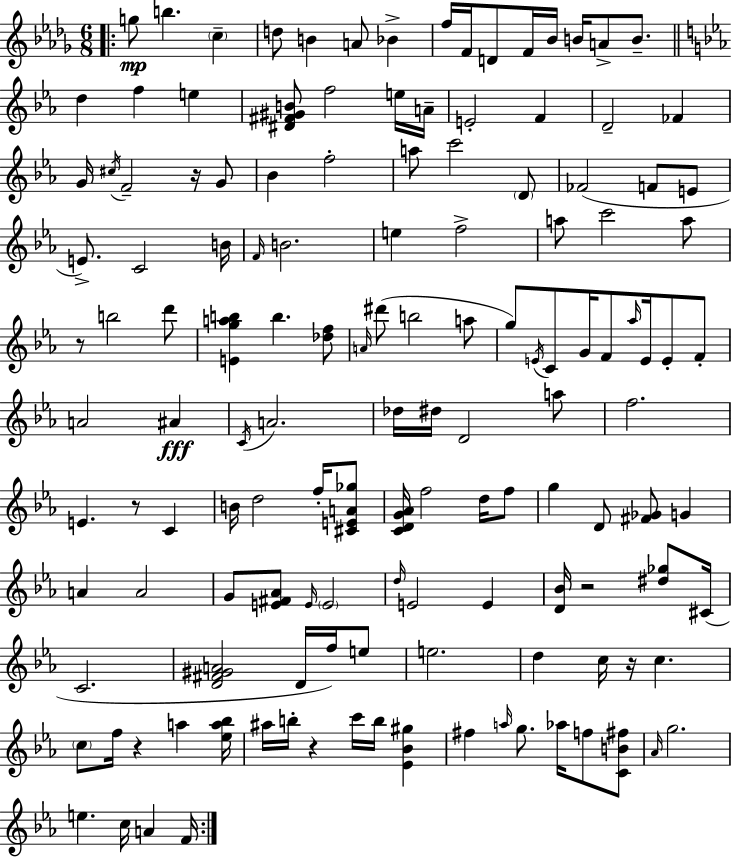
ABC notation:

X:1
T:
M:6/8
L:1/8
K:Bbm
|: !mp!=g =b3 !tenuto!c2 | =d =B2 =A !accent!_B2 | f/2 F/2 =D F/2 B/2 =B/2 !accent!=A !tenuto!=B3/2 ||
K:Eb
d2 f2 =e2 | [^D^F^G=B] =f4 =e/2 !tenuto!=A/2 | .=E4 F2 | !tenuto!D4 _F2 |
G/2 {/^c/2} !tenuto!F4 z/2 G | B2 .f4 | =a c'4 D | (_F4 =F =E |
!accent!=E3/2) C4 =B/2 | {F/2} =B6 | =e2 !accent!f4 | =a c'4 =a |
z =b4 d' | [=Eg=a=b]2 =b3 [_df] | {=A/2} (^d' =b4 =a | g) {/=E/2} C G/2 F {a/2} =E/2 .=E .F |
=A4 !fff!^A2 | {/C/2} =A6 | _d/2 ^d/2 =D4 =a | f6 |
=E3 z C2 | =B/2 d4 .f/2 [^C=E=A_g] | [CDGA]/2 f4 d/2 f | g2 D [^F_G] =G2 |
=A2 =A4 | G [=E^FA] {=E/2} =E4 | {d/2} =E4 =E2 | [DB]/2 z4 [^d_g] (^C/2 |
C6 | [D^F^G=A]4 D/2 =f/2) =e | =e6 | d2 c/2 z/2 c3 |
c f/2 z2 =a2 [e=ab]/2 | ^a/2 .=b/2 z2 c'/2 =b/2 [E_B^g]2 | ^f2 {=a/2} g3/2 _a/2 =f [C=B^f] | {A/2} g6 |
=e3 c/2 =A2 F/2 :|